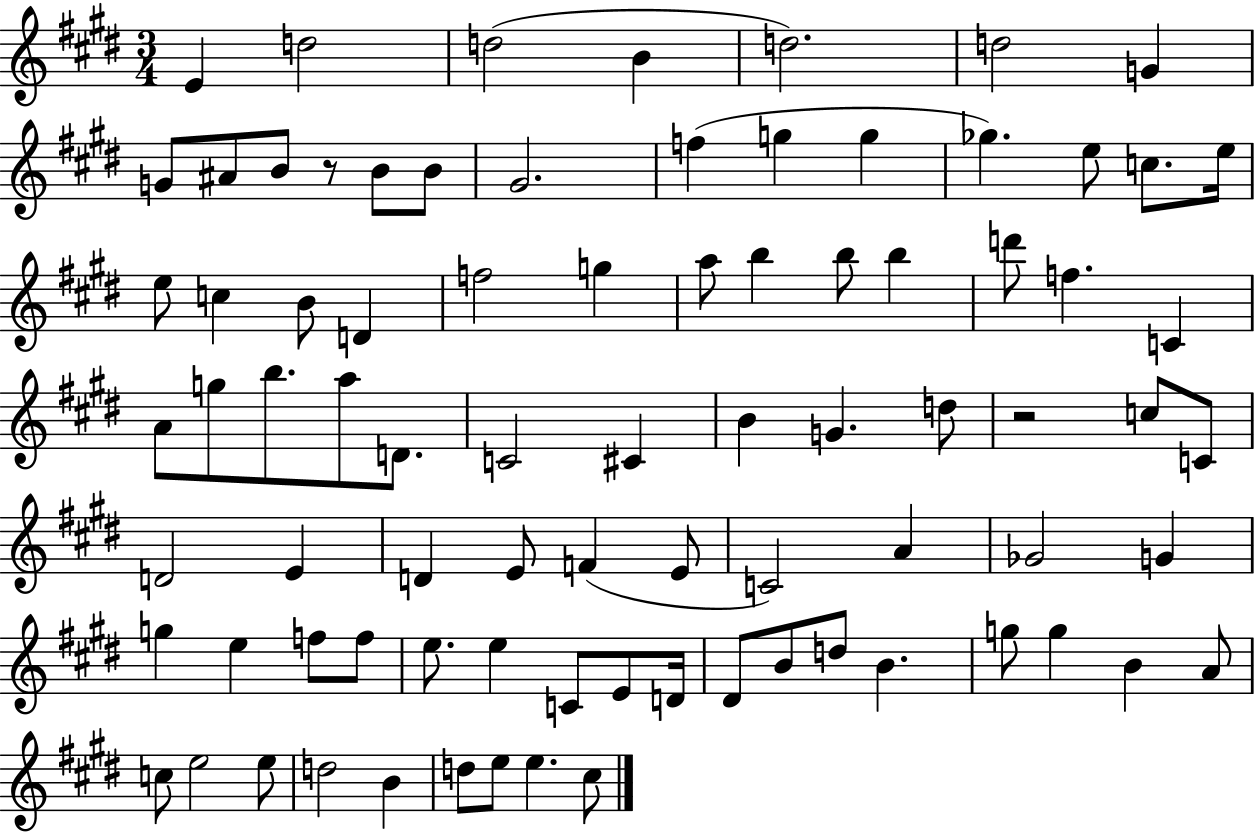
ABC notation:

X:1
T:
M:3/4
L:1/8
K:E
E2 =d4 | (=d4 B2 | =d6) | =d4 =G2 |
=G ^A B z B B | G6 | (=f2 =g2 =g2 | _g3) e =c3/2 e/2 |
e =c2 B =D2 | =f4 =g2 | a b2 b b2 | =d' =f3 =C2 |
A =g b3/2 a =D3/2 | =C4 ^C2 | B2 =G3 =d | z4 =c =C |
=D4 E2 | =D2 E (=F2 E | =C4) A2 | _G4 =G2 |
=g2 e2 =f =f | e3/2 e2 =C E =D/2 | D B =d B3 | =g =g2 B2 A |
=c e4 e | =d4 B2 | =d e e3 c |]